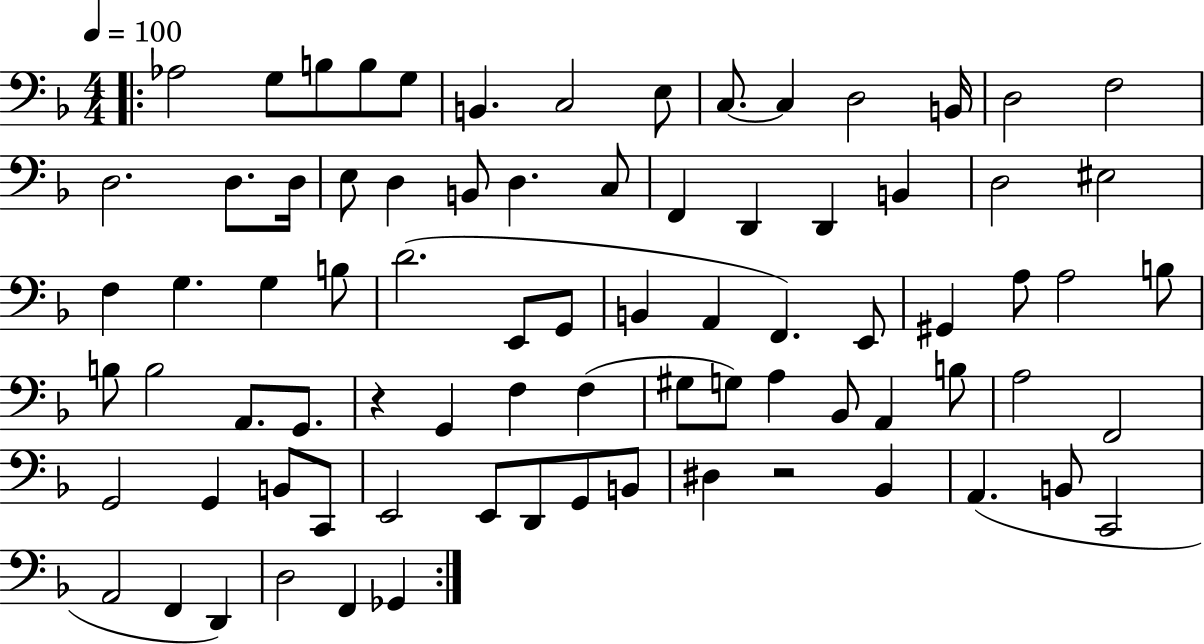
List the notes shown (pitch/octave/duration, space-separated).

Ab3/h G3/e B3/e B3/e G3/e B2/q. C3/h E3/e C3/e. C3/q D3/h B2/s D3/h F3/h D3/h. D3/e. D3/s E3/e D3/q B2/e D3/q. C3/e F2/q D2/q D2/q B2/q D3/h E#3/h F3/q G3/q. G3/q B3/e D4/h. E2/e G2/e B2/q A2/q F2/q. E2/e G#2/q A3/e A3/h B3/e B3/e B3/h A2/e. G2/e. R/q G2/q F3/q F3/q G#3/e G3/e A3/q Bb2/e A2/q B3/e A3/h F2/h G2/h G2/q B2/e C2/e E2/h E2/e D2/e G2/e B2/e D#3/q R/h Bb2/q A2/q. B2/e C2/h A2/h F2/q D2/q D3/h F2/q Gb2/q